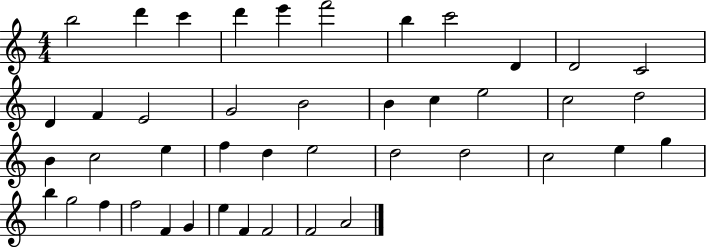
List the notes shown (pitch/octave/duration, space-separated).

B5/h D6/q C6/q D6/q E6/q F6/h B5/q C6/h D4/q D4/h C4/h D4/q F4/q E4/h G4/h B4/h B4/q C5/q E5/h C5/h D5/h B4/q C5/h E5/q F5/q D5/q E5/h D5/h D5/h C5/h E5/q G5/q B5/q G5/h F5/q F5/h F4/q G4/q E5/q F4/q F4/h F4/h A4/h